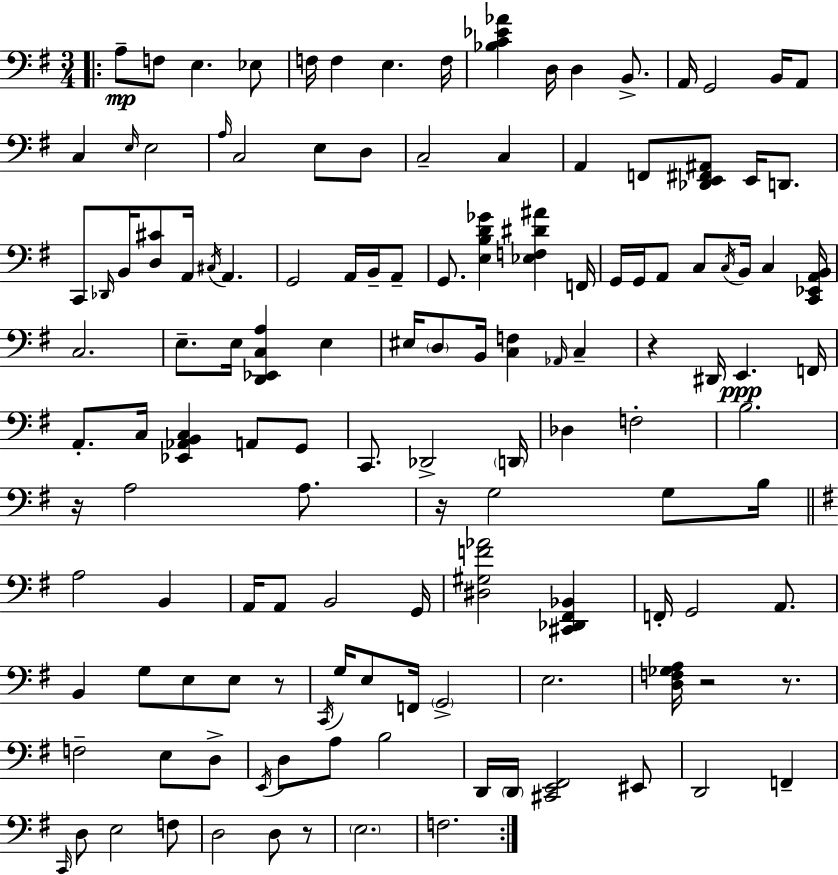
X:1
T:
M:3/4
L:1/8
K:Em clef=bass
|: !mp!!tenuto!A, =F, E,3 _E, | =F,/2 =F,2 E,3 =F,/2 | [_B,C_E_A]2 D,/2 D,2 !accent!=B,,3/2 | A,,/2 G,,4 B,,/2 A,, |
C,2 {E,/2} E,4 | {A,/2} C,4 E, D, | !tenuto!C,4 C,2 | A,,2 =F,, [_D,,E,,^F,,^A,,] E,,/2 =D,,3/2 |
C,, {_D,,/2} B,,/2 [=D,^C] A,,/2 {/^C,/2} A,,3 | G,,4 A,,/2 !tenuto!B,,/2 !tenuto!A,, | G,,3/2 [E,B,D_G]2 [_E,=F,^D^A]2 =F,,/2 | G,,/2 G,,/2 A,, C, {/C,/2} B,,/2 C,2 [C,,_E,,A,,B,,]/2 |
C,6 | !tenuto!E,3/2 E,/2 [D,,_E,,C,A,]2 =E,2 | ^E,/2 D, B,,/2 [C,=F,]2 {_A,,/2} !tenuto!C,2 | z2 ^D,,/2 !ppp!E,,3 =F,,/2 |
.A,,3/2 C,/2 [_E,,_A,,B,,C,]2 =A,, G,, | C,,3/2 !accent!_D,,4 =D,,/2 | _D,2 .=F,4 | B,6 |
z/2 A,4 A,3/2 | z/2 G,4 G, B,/2 ||
K:Em clef=bass
A,4 B,,2 | A,,/2 A,, B,,4 G,,/2 | [^D,^G,=F_A]4 [^C,,_D,,^F,,_B,,]2 | .=F,,/2 G,,4 A,,3/2 |
B,,2 G, E, E, z | {/C,,/2} G,/2 E, =F,,/2 !accent!G,,4 | E,6 | [D,=F,_G,A,]/2 z4 z3/2 |
!tenuto!=F,4 E, !accent!D, | {/E,,/2} D, A, B,4 | D,,/2 D,,/2 [^C,,E,,F,,]4 ^E,, | D,,4 !tenuto!=F,,2 |
{C,,/2} D, E,4 =F, | D,4 D, z | E,6 | =F,6 :|